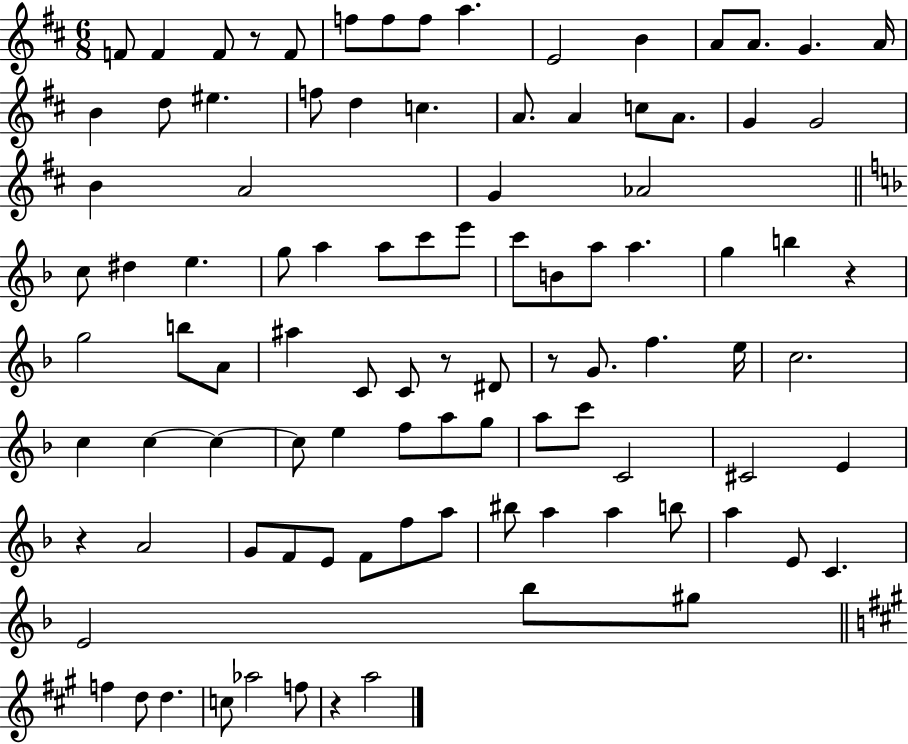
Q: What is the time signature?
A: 6/8